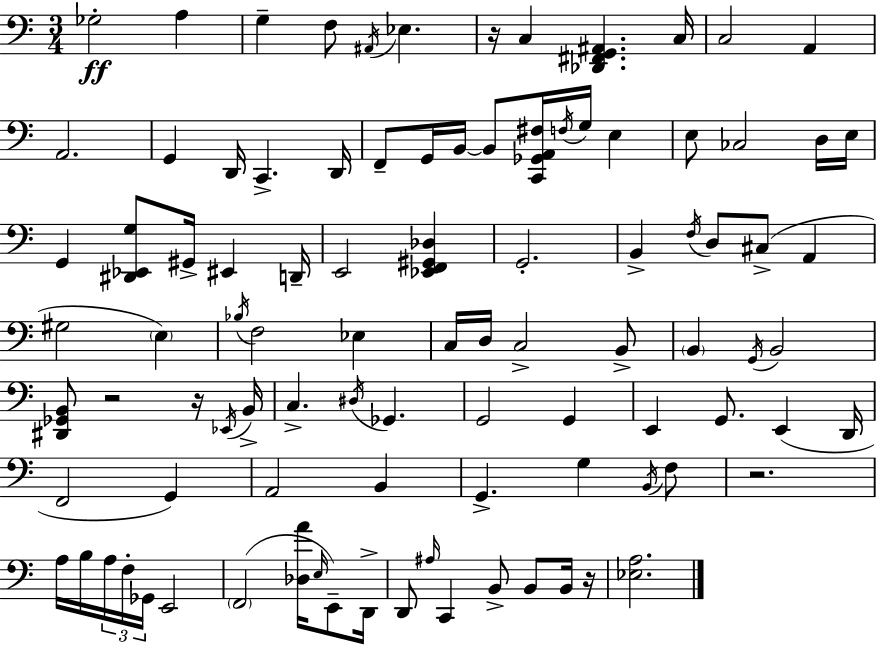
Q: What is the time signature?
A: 3/4